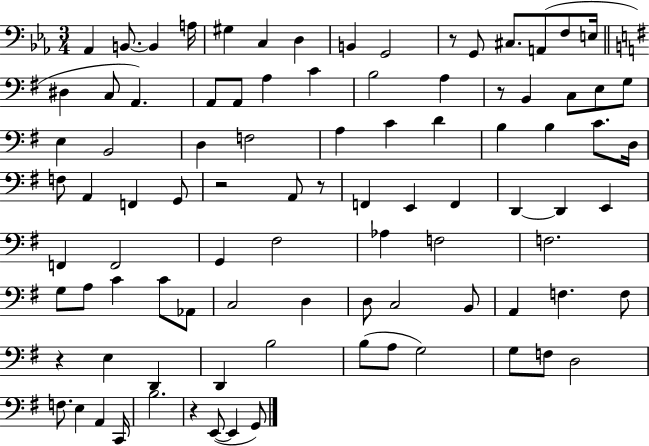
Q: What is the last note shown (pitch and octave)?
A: G2